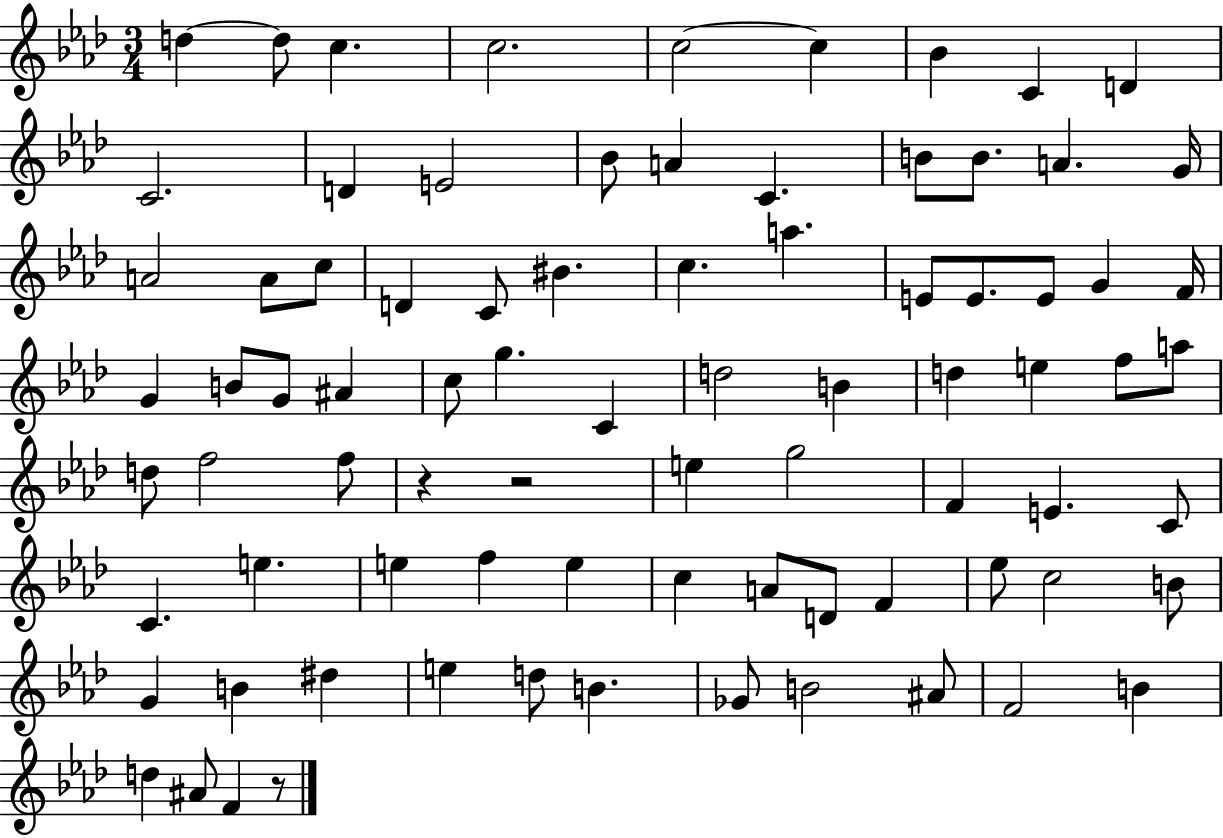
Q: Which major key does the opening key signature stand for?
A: Ab major